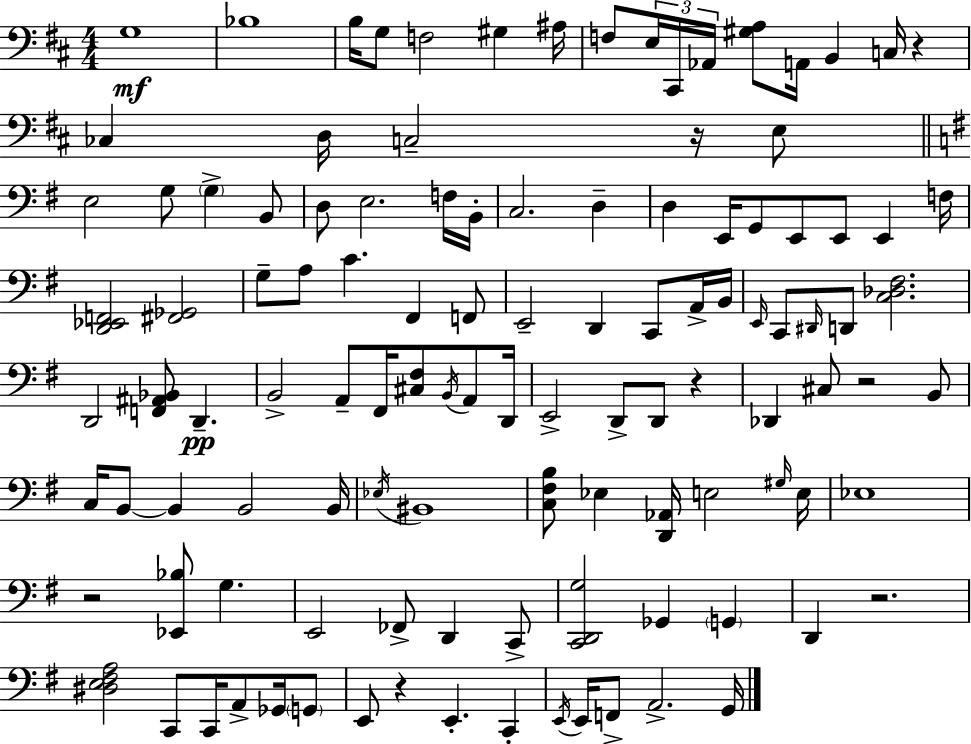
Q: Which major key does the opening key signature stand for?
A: D major